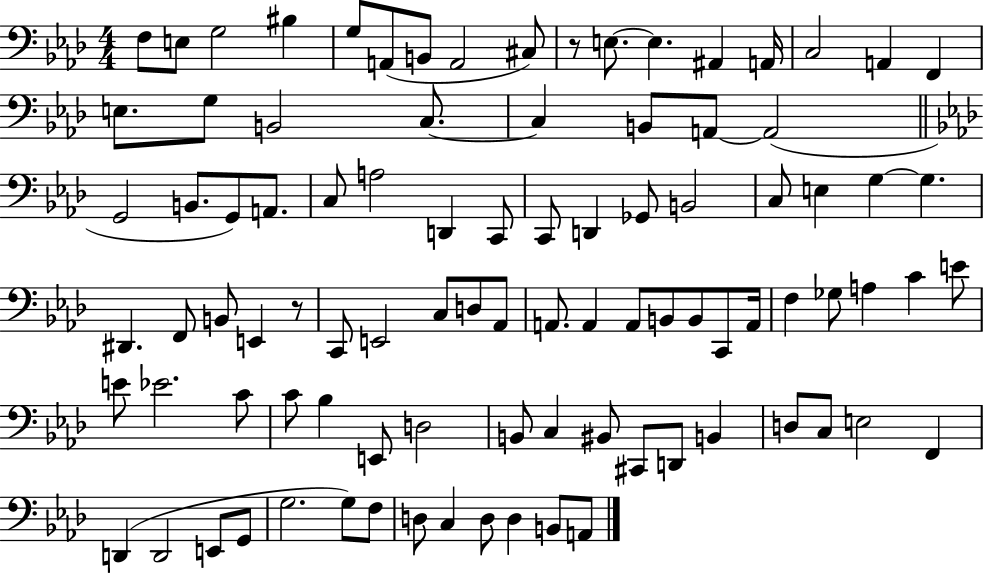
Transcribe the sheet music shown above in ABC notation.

X:1
T:
M:4/4
L:1/8
K:Ab clef=bass
F, =E, G,4 ^B,2 | G, (=A,, =B,, =A,,4 ^C,) | z =E,3/2- =E,3 ^A,,2 =A,,/2 | C,4 =A,,2 F,,2 |
=E,3/2 G, =B,,4 C,3/2- | C,2 =B,, =A,,- (=A,,4 ||
K:Ab clef=bass
G,,4 =B,,3/2 G,,) =A,,3/2 | C, =A,4 =D,,2 C,, | C,, =D,,2 _G,, =B,,4 | C, =E,2 G,2- G,3 |
^D,,3 F,, =B,, =E,,2 z | C,, =E,,4 C, =D, A,, | =A,,3/2 =A,,2 =A,, =B,, =B,, C,, =A,,/2 | F,2 _G, =A,2 C2 =E |
=E _E6 C | C B,2 =E,, =D,4 | =B,, C,2 ^B,, ^C,, =D,, =B,,2 | =D, C, =E,4 F,,2 |
(=D,,2 =D,,4 =E,, G,, | G,6 G,) F, | =D, C,2 =D, =D,2 =B,, =A,, |]